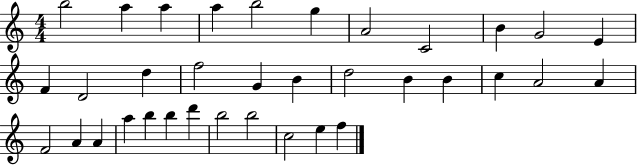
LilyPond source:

{
  \clef treble
  \numericTimeSignature
  \time 4/4
  \key c \major
  b''2 a''4 a''4 | a''4 b''2 g''4 | a'2 c'2 | b'4 g'2 e'4 | \break f'4 d'2 d''4 | f''2 g'4 b'4 | d''2 b'4 b'4 | c''4 a'2 a'4 | \break f'2 a'4 a'4 | a''4 b''4 b''4 d'''4 | b''2 b''2 | c''2 e''4 f''4 | \break \bar "|."
}